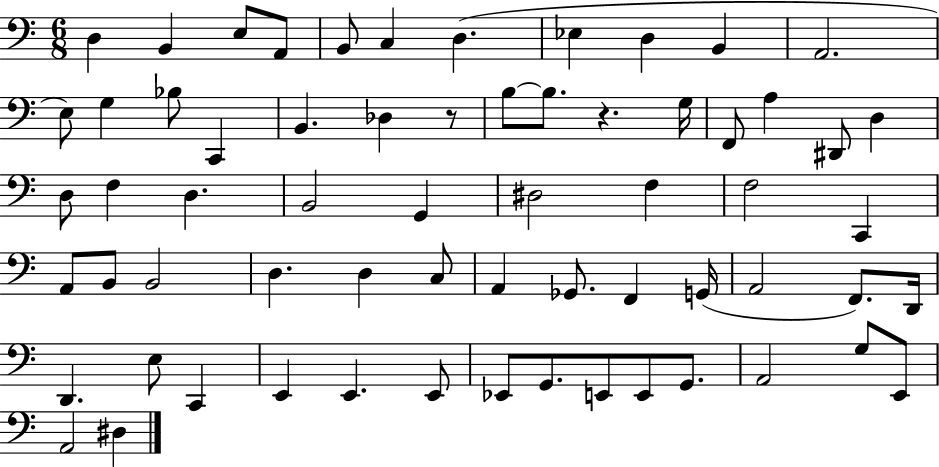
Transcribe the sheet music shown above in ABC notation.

X:1
T:
M:6/8
L:1/8
K:C clef=bass
D,2 B,,2 E, A,, | B,, C,2 (D,3 | _E,2 D,2 B,,2 | A,,6 |
E,) G,2 _B, C,,2 | B,,3 _D,2 z | B,- B,3/2 z3 G,/2 | F,, A,2 ^D,, =D,2 |
D, F,2 D,3 | B,,4 G,,2 | ^D,4 F,2 | F,4 C,,2 |
A,, B,, B,,4 | D,3 D,2 C, | A,,2 _G,,3/2 F,,2 (=G,,/2 | A,,4 F,,3/2) D,,/2 |
D,,3 E, C,,2 | E,,2 E,,3 E,, | _E,, G,,3/2 =E,, =E,, G,,3/2 | A,,4 G, E,, |
A,,4 ^D,2 |]